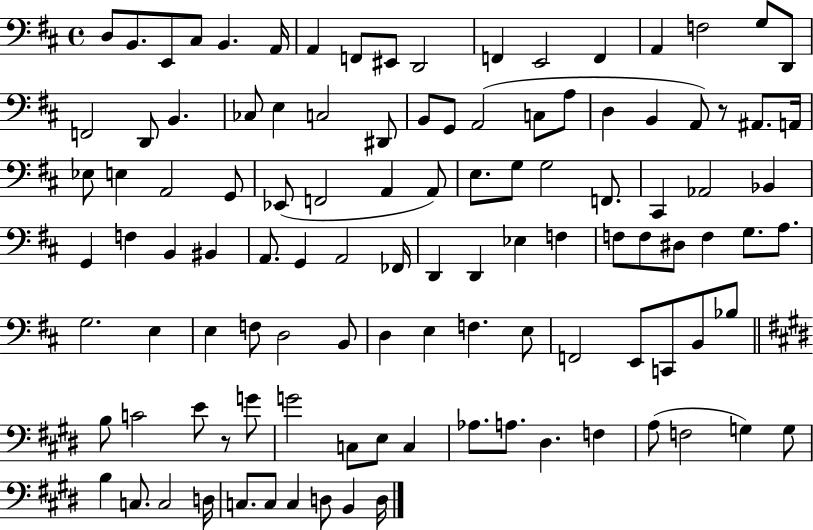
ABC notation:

X:1
T:
M:C
L:1/8
K:D clef=bass
D, B,,3/2 E,, C, B,,3 A,,/2 | A,,2 =F,, ^E,, D,,4 | =F,,2 E,,4 =F,,2 | A,,2 =F,4 G, D,, |
=F,,4 D,, B,,3 | _C, E,2 =C,4 ^D,, | B,, G,, (A,,4 =C, A, | D,2 B,,2 A,,) z ^A,,3/2 =A,,/2 |
_E, =E,2 A,,4 G,, | (_E,, =F,,4 A,,2 A,,) | E,3/2 G, G,4 =F,,3/2 | C,,2 _A,,4 _B,,2 |
G,,2 =F,2 B,,2 ^B,,2 | A,,3/2 G,,2 A,,4 _F,,/2 | D,,2 D,,2 _E,2 =F,2 | =F, =F, ^D, =F,2 G,3/2 A,3/2 |
G,6 E,2 | E,2 =F, D,4 B,, | D,2 E,2 =F,3 E, | =F,,4 E,, =C,, B,, _B, ||
K:E clef=bass
B, =C4 E z =G | =G4 =C, E, =C,2 | _A,3/2 =A,3/2 D,3 =F,2 | (A, =F,4 =G,2) =G, |
B,2 =C,3/2 =C,4 =D,/2 | =C,3/2 =C, =C,2 =D, B,,2 =D,/2 |]